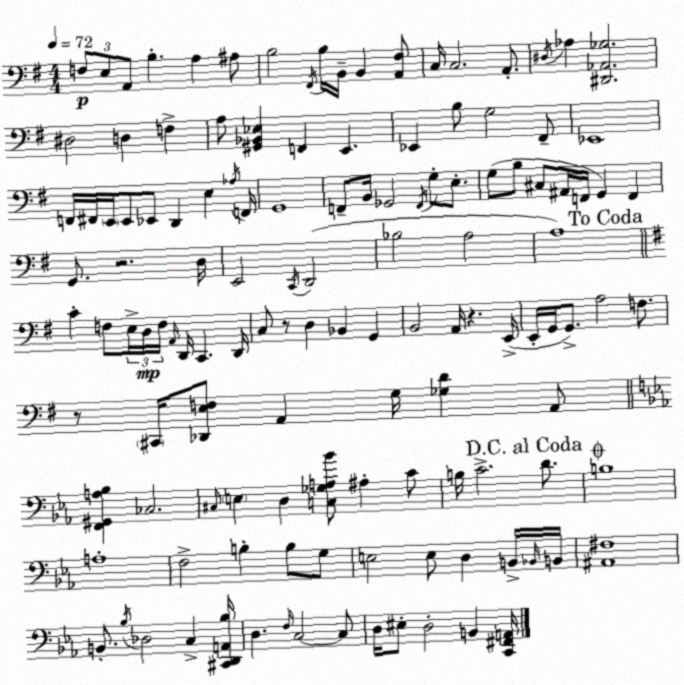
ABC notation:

X:1
T:
M:4/4
L:1/8
Q:1/4=72
K:G clef=bass
(3!p!=F, E, A,, .B,3 A,2 ^A, | B,4 {/F,,/2} B,/2 !tenuto!B,,/2 B,,2 [A,,F,] | C,/2 C,6 .A,,3/2 | {/^D,/2} _A,2 [^D,,_A,,_G,]6 |
^D,4 =D,2 !accent!=F,2 | A, [^G,,_B,,_E,]2 =F,,2 =E,,3 | _E,,2 B, G,4 !tenuto!F,, | _E,,8 |
=F,,/2 ^F,,/2 E,,/2 E,, _E,, D,,2 =E,2 {/_A,/2} =F,,/2 | G,,8 | !tenuto!=F,, B,,/2 _G,,4 {/=F,,/2} .=G, .E,3/2 | (G, B, ^C, ^A,,/2 =F,,/2 G,,2) =F,,2 |
G,,3/2 z6 D,/2 | E,,4 {/C,,/2} (D,,4 | _B,4 A,4 | A,8) "^To Coda"||
K:G clef=bass
.C2 =F, (3!accent!E,/2 !mp!D,/2 =F,/2 {A,,/2} D,,/2 C,,3 D,,/2 | C, z D,2 _B,,2 G,,2 | B,,4 A,,/2 z3 (!accent!E,,/2 | .E,,/2 G,,/2 !accent!G,,3/2) A,4 =F,3/2 |
z ^C,,/2 [_D,,E,=F,] A,,2 G,/2 [_G,=D]2 A,, ||
K:Eb clef=bass
[F,,^G,,=A,B,]2 _C,6 | {^C,/2} =E,2 D,2 [=C,_G,=A,B] .^A,2 =C | =B,/2 !accent!C6 D3/2 "^D.C. al Coda"| !coda!=B,8 |
.=A,8 | !accent!F,4 .=B,2 =B, G, | =E,4 =E, D,2 !accent!=B,,/2 {_B,,/2} =B,,/2 | [^A,,^F,]8 |
.=B,,3/2 {/_B,/2} _D,4 !accent!C,2 [^C,,=D,,=A,,_B,]/2 | D,3 {F,/2} C,4- C, | D,/2 .^E, .D,4 =B,,2 [C,,^F,,=A,,]/2 |]